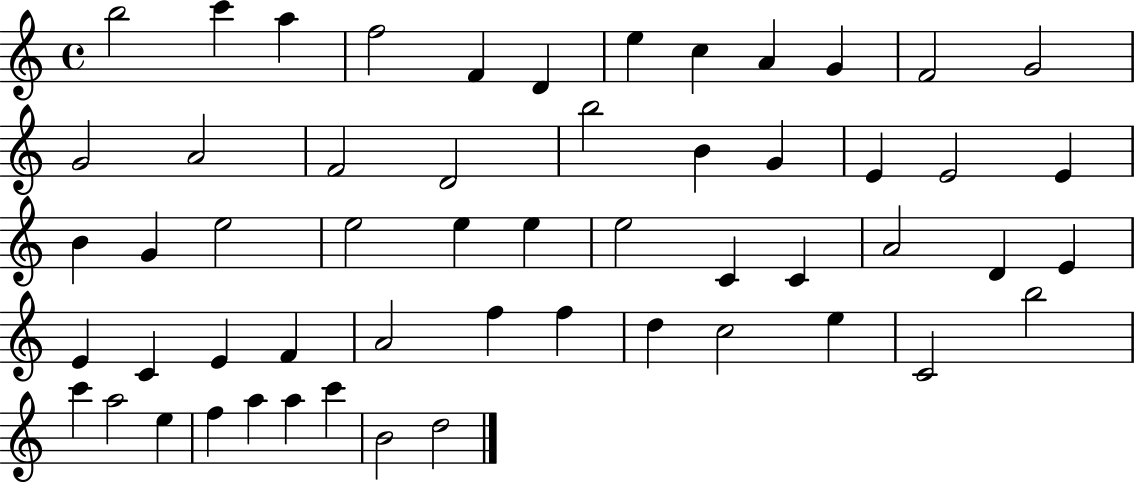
X:1
T:
M:C
L:1/8
K:C
b4 c'2 a2 | f4 F2 D2 | e2 c2 A2 G2 | F4 G4 |
G4 A4 | F4 D4 | b4 B2 G2 | E2 E4 E2 |
B2 G2 e4 | e4 e2 e2 | e4 C2 C2 | A4 D2 E2 |
E2 C2 E2 F2 | A4 f2 f2 | d2 c4 e2 | C4 b4 |
c'2 a4 e2 | f2 a2 a2 c'2 | B4 d4 |]